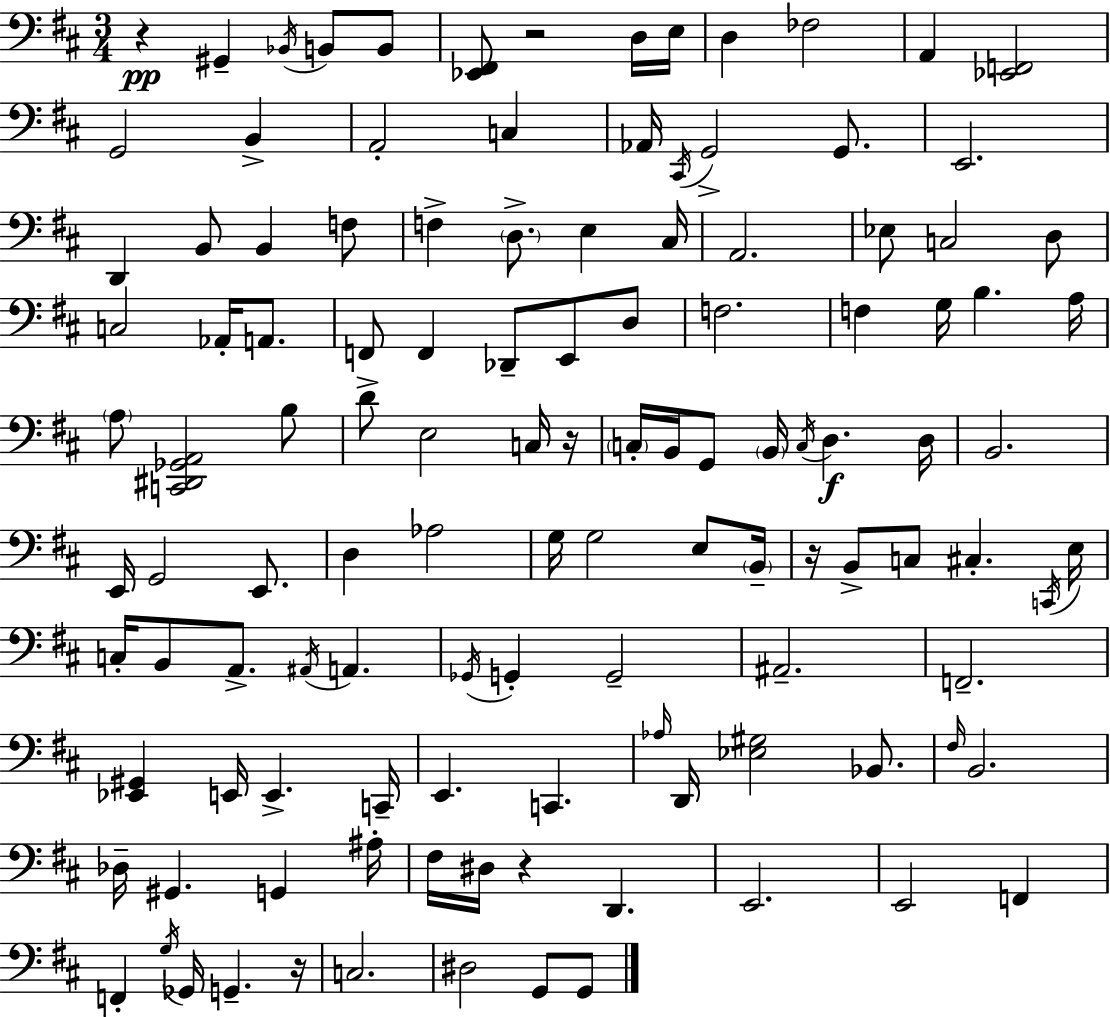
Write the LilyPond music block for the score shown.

{
  \clef bass
  \numericTimeSignature
  \time 3/4
  \key d \major
  r4\pp gis,4-- \acciaccatura { bes,16 } b,8 b,8 | <ees, fis,>8 r2 d16 e16 | d4 fes2 | a,4 <ees, f,>2 | \break g,2 b,4-> | a,2-. c4 | aes,16 \acciaccatura { cis,16 } g,2-> g,8. | e,2. | \break d,4 b,8 b,4 f8 | f4-> \parenthesize d8.-> e4 cis16 | a,2. | ees8 c2 d8 | \break c2 aes,16-. a,8. | f,8 f,4 des,8-- e,8 d8 | f2. | f4 g16 b4. a16 | \break \parenthesize a8 <c, dis, ges, a,>2 b8 | d'8-> e2 c16 r16 | \parenthesize c16-. b,16 g,8 \parenthesize b,16 \acciaccatura { c16 } d4.\f d16 | b,2. | \break e,16 g,2 e,8. | d4 aes2 | g16 g2 e8 \parenthesize b,16-- | r16 b,8-> c8 cis4.-. \acciaccatura { c,16 } e16 | \break c16-. b,8 a,8.-> \acciaccatura { ais,16 } a,4. | \acciaccatura { ges,16 } g,4-. g,2-- | ais,2.-- | f,2.-- | \break <ees, gis,>4 e,16 e,4.-> c,16-- | e,4. c,4. | \grace { aes16 } d,16 <ees gis>2 bes,8. | \grace { fis16 } b,2. | \break des16-- gis,4. g,4 ais16-. | fis16 dis16 r4 d,4. | e,2. | e,2 f,4 | \break f,4-. \acciaccatura { g16 } ges,16 g,4.-- r16 | c2. | dis2 g,8 g,8 | \bar "|."
}